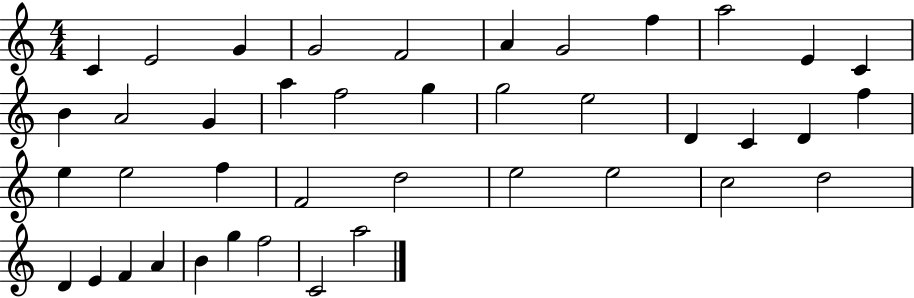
C4/q E4/h G4/q G4/h F4/h A4/q G4/h F5/q A5/h E4/q C4/q B4/q A4/h G4/q A5/q F5/h G5/q G5/h E5/h D4/q C4/q D4/q F5/q E5/q E5/h F5/q F4/h D5/h E5/h E5/h C5/h D5/h D4/q E4/q F4/q A4/q B4/q G5/q F5/h C4/h A5/h